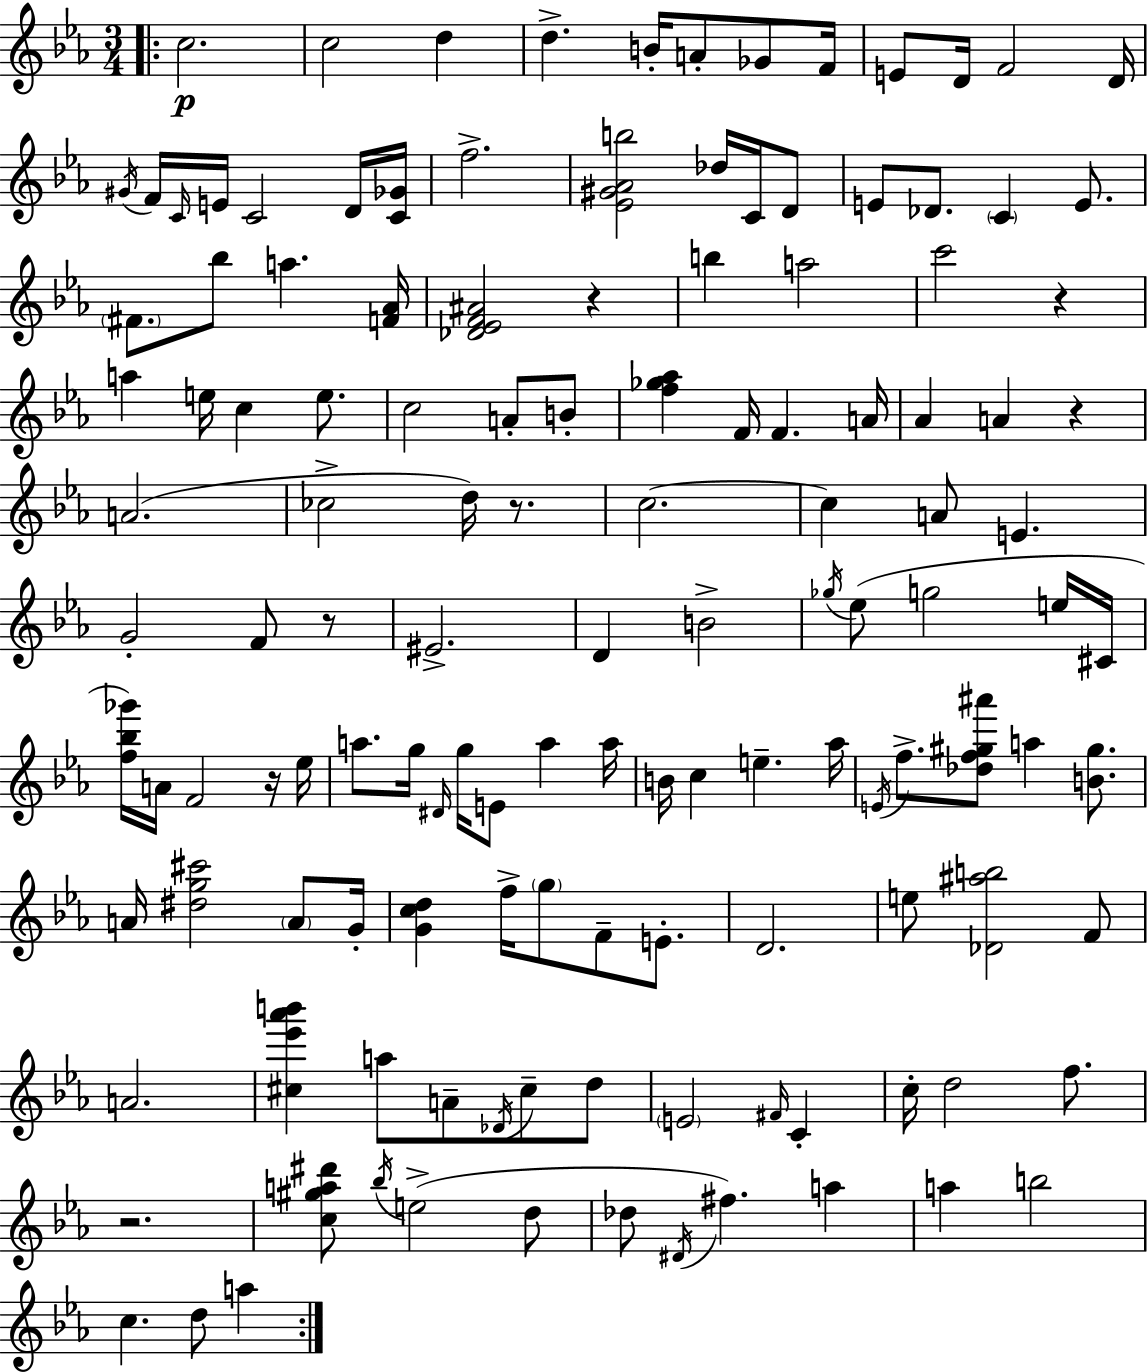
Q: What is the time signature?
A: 3/4